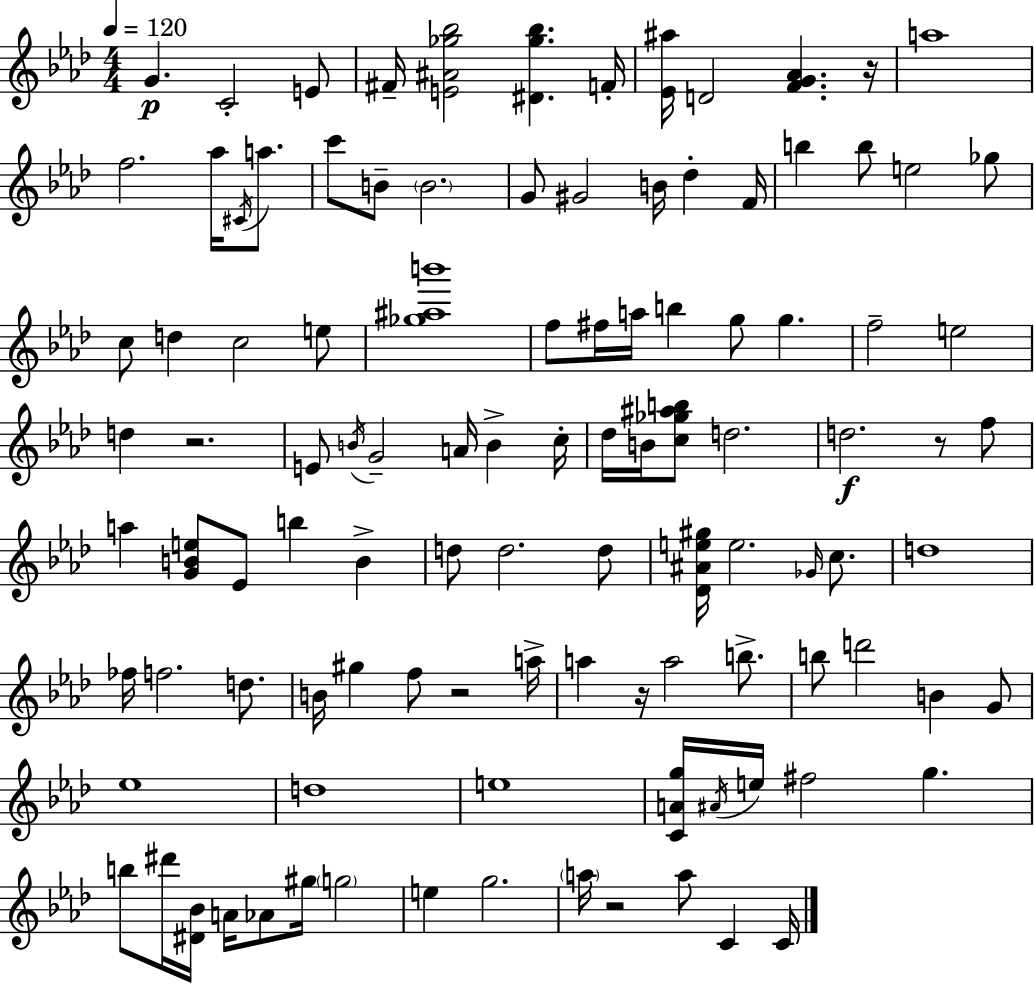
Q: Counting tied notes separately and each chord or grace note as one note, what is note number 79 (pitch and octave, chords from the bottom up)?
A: B4